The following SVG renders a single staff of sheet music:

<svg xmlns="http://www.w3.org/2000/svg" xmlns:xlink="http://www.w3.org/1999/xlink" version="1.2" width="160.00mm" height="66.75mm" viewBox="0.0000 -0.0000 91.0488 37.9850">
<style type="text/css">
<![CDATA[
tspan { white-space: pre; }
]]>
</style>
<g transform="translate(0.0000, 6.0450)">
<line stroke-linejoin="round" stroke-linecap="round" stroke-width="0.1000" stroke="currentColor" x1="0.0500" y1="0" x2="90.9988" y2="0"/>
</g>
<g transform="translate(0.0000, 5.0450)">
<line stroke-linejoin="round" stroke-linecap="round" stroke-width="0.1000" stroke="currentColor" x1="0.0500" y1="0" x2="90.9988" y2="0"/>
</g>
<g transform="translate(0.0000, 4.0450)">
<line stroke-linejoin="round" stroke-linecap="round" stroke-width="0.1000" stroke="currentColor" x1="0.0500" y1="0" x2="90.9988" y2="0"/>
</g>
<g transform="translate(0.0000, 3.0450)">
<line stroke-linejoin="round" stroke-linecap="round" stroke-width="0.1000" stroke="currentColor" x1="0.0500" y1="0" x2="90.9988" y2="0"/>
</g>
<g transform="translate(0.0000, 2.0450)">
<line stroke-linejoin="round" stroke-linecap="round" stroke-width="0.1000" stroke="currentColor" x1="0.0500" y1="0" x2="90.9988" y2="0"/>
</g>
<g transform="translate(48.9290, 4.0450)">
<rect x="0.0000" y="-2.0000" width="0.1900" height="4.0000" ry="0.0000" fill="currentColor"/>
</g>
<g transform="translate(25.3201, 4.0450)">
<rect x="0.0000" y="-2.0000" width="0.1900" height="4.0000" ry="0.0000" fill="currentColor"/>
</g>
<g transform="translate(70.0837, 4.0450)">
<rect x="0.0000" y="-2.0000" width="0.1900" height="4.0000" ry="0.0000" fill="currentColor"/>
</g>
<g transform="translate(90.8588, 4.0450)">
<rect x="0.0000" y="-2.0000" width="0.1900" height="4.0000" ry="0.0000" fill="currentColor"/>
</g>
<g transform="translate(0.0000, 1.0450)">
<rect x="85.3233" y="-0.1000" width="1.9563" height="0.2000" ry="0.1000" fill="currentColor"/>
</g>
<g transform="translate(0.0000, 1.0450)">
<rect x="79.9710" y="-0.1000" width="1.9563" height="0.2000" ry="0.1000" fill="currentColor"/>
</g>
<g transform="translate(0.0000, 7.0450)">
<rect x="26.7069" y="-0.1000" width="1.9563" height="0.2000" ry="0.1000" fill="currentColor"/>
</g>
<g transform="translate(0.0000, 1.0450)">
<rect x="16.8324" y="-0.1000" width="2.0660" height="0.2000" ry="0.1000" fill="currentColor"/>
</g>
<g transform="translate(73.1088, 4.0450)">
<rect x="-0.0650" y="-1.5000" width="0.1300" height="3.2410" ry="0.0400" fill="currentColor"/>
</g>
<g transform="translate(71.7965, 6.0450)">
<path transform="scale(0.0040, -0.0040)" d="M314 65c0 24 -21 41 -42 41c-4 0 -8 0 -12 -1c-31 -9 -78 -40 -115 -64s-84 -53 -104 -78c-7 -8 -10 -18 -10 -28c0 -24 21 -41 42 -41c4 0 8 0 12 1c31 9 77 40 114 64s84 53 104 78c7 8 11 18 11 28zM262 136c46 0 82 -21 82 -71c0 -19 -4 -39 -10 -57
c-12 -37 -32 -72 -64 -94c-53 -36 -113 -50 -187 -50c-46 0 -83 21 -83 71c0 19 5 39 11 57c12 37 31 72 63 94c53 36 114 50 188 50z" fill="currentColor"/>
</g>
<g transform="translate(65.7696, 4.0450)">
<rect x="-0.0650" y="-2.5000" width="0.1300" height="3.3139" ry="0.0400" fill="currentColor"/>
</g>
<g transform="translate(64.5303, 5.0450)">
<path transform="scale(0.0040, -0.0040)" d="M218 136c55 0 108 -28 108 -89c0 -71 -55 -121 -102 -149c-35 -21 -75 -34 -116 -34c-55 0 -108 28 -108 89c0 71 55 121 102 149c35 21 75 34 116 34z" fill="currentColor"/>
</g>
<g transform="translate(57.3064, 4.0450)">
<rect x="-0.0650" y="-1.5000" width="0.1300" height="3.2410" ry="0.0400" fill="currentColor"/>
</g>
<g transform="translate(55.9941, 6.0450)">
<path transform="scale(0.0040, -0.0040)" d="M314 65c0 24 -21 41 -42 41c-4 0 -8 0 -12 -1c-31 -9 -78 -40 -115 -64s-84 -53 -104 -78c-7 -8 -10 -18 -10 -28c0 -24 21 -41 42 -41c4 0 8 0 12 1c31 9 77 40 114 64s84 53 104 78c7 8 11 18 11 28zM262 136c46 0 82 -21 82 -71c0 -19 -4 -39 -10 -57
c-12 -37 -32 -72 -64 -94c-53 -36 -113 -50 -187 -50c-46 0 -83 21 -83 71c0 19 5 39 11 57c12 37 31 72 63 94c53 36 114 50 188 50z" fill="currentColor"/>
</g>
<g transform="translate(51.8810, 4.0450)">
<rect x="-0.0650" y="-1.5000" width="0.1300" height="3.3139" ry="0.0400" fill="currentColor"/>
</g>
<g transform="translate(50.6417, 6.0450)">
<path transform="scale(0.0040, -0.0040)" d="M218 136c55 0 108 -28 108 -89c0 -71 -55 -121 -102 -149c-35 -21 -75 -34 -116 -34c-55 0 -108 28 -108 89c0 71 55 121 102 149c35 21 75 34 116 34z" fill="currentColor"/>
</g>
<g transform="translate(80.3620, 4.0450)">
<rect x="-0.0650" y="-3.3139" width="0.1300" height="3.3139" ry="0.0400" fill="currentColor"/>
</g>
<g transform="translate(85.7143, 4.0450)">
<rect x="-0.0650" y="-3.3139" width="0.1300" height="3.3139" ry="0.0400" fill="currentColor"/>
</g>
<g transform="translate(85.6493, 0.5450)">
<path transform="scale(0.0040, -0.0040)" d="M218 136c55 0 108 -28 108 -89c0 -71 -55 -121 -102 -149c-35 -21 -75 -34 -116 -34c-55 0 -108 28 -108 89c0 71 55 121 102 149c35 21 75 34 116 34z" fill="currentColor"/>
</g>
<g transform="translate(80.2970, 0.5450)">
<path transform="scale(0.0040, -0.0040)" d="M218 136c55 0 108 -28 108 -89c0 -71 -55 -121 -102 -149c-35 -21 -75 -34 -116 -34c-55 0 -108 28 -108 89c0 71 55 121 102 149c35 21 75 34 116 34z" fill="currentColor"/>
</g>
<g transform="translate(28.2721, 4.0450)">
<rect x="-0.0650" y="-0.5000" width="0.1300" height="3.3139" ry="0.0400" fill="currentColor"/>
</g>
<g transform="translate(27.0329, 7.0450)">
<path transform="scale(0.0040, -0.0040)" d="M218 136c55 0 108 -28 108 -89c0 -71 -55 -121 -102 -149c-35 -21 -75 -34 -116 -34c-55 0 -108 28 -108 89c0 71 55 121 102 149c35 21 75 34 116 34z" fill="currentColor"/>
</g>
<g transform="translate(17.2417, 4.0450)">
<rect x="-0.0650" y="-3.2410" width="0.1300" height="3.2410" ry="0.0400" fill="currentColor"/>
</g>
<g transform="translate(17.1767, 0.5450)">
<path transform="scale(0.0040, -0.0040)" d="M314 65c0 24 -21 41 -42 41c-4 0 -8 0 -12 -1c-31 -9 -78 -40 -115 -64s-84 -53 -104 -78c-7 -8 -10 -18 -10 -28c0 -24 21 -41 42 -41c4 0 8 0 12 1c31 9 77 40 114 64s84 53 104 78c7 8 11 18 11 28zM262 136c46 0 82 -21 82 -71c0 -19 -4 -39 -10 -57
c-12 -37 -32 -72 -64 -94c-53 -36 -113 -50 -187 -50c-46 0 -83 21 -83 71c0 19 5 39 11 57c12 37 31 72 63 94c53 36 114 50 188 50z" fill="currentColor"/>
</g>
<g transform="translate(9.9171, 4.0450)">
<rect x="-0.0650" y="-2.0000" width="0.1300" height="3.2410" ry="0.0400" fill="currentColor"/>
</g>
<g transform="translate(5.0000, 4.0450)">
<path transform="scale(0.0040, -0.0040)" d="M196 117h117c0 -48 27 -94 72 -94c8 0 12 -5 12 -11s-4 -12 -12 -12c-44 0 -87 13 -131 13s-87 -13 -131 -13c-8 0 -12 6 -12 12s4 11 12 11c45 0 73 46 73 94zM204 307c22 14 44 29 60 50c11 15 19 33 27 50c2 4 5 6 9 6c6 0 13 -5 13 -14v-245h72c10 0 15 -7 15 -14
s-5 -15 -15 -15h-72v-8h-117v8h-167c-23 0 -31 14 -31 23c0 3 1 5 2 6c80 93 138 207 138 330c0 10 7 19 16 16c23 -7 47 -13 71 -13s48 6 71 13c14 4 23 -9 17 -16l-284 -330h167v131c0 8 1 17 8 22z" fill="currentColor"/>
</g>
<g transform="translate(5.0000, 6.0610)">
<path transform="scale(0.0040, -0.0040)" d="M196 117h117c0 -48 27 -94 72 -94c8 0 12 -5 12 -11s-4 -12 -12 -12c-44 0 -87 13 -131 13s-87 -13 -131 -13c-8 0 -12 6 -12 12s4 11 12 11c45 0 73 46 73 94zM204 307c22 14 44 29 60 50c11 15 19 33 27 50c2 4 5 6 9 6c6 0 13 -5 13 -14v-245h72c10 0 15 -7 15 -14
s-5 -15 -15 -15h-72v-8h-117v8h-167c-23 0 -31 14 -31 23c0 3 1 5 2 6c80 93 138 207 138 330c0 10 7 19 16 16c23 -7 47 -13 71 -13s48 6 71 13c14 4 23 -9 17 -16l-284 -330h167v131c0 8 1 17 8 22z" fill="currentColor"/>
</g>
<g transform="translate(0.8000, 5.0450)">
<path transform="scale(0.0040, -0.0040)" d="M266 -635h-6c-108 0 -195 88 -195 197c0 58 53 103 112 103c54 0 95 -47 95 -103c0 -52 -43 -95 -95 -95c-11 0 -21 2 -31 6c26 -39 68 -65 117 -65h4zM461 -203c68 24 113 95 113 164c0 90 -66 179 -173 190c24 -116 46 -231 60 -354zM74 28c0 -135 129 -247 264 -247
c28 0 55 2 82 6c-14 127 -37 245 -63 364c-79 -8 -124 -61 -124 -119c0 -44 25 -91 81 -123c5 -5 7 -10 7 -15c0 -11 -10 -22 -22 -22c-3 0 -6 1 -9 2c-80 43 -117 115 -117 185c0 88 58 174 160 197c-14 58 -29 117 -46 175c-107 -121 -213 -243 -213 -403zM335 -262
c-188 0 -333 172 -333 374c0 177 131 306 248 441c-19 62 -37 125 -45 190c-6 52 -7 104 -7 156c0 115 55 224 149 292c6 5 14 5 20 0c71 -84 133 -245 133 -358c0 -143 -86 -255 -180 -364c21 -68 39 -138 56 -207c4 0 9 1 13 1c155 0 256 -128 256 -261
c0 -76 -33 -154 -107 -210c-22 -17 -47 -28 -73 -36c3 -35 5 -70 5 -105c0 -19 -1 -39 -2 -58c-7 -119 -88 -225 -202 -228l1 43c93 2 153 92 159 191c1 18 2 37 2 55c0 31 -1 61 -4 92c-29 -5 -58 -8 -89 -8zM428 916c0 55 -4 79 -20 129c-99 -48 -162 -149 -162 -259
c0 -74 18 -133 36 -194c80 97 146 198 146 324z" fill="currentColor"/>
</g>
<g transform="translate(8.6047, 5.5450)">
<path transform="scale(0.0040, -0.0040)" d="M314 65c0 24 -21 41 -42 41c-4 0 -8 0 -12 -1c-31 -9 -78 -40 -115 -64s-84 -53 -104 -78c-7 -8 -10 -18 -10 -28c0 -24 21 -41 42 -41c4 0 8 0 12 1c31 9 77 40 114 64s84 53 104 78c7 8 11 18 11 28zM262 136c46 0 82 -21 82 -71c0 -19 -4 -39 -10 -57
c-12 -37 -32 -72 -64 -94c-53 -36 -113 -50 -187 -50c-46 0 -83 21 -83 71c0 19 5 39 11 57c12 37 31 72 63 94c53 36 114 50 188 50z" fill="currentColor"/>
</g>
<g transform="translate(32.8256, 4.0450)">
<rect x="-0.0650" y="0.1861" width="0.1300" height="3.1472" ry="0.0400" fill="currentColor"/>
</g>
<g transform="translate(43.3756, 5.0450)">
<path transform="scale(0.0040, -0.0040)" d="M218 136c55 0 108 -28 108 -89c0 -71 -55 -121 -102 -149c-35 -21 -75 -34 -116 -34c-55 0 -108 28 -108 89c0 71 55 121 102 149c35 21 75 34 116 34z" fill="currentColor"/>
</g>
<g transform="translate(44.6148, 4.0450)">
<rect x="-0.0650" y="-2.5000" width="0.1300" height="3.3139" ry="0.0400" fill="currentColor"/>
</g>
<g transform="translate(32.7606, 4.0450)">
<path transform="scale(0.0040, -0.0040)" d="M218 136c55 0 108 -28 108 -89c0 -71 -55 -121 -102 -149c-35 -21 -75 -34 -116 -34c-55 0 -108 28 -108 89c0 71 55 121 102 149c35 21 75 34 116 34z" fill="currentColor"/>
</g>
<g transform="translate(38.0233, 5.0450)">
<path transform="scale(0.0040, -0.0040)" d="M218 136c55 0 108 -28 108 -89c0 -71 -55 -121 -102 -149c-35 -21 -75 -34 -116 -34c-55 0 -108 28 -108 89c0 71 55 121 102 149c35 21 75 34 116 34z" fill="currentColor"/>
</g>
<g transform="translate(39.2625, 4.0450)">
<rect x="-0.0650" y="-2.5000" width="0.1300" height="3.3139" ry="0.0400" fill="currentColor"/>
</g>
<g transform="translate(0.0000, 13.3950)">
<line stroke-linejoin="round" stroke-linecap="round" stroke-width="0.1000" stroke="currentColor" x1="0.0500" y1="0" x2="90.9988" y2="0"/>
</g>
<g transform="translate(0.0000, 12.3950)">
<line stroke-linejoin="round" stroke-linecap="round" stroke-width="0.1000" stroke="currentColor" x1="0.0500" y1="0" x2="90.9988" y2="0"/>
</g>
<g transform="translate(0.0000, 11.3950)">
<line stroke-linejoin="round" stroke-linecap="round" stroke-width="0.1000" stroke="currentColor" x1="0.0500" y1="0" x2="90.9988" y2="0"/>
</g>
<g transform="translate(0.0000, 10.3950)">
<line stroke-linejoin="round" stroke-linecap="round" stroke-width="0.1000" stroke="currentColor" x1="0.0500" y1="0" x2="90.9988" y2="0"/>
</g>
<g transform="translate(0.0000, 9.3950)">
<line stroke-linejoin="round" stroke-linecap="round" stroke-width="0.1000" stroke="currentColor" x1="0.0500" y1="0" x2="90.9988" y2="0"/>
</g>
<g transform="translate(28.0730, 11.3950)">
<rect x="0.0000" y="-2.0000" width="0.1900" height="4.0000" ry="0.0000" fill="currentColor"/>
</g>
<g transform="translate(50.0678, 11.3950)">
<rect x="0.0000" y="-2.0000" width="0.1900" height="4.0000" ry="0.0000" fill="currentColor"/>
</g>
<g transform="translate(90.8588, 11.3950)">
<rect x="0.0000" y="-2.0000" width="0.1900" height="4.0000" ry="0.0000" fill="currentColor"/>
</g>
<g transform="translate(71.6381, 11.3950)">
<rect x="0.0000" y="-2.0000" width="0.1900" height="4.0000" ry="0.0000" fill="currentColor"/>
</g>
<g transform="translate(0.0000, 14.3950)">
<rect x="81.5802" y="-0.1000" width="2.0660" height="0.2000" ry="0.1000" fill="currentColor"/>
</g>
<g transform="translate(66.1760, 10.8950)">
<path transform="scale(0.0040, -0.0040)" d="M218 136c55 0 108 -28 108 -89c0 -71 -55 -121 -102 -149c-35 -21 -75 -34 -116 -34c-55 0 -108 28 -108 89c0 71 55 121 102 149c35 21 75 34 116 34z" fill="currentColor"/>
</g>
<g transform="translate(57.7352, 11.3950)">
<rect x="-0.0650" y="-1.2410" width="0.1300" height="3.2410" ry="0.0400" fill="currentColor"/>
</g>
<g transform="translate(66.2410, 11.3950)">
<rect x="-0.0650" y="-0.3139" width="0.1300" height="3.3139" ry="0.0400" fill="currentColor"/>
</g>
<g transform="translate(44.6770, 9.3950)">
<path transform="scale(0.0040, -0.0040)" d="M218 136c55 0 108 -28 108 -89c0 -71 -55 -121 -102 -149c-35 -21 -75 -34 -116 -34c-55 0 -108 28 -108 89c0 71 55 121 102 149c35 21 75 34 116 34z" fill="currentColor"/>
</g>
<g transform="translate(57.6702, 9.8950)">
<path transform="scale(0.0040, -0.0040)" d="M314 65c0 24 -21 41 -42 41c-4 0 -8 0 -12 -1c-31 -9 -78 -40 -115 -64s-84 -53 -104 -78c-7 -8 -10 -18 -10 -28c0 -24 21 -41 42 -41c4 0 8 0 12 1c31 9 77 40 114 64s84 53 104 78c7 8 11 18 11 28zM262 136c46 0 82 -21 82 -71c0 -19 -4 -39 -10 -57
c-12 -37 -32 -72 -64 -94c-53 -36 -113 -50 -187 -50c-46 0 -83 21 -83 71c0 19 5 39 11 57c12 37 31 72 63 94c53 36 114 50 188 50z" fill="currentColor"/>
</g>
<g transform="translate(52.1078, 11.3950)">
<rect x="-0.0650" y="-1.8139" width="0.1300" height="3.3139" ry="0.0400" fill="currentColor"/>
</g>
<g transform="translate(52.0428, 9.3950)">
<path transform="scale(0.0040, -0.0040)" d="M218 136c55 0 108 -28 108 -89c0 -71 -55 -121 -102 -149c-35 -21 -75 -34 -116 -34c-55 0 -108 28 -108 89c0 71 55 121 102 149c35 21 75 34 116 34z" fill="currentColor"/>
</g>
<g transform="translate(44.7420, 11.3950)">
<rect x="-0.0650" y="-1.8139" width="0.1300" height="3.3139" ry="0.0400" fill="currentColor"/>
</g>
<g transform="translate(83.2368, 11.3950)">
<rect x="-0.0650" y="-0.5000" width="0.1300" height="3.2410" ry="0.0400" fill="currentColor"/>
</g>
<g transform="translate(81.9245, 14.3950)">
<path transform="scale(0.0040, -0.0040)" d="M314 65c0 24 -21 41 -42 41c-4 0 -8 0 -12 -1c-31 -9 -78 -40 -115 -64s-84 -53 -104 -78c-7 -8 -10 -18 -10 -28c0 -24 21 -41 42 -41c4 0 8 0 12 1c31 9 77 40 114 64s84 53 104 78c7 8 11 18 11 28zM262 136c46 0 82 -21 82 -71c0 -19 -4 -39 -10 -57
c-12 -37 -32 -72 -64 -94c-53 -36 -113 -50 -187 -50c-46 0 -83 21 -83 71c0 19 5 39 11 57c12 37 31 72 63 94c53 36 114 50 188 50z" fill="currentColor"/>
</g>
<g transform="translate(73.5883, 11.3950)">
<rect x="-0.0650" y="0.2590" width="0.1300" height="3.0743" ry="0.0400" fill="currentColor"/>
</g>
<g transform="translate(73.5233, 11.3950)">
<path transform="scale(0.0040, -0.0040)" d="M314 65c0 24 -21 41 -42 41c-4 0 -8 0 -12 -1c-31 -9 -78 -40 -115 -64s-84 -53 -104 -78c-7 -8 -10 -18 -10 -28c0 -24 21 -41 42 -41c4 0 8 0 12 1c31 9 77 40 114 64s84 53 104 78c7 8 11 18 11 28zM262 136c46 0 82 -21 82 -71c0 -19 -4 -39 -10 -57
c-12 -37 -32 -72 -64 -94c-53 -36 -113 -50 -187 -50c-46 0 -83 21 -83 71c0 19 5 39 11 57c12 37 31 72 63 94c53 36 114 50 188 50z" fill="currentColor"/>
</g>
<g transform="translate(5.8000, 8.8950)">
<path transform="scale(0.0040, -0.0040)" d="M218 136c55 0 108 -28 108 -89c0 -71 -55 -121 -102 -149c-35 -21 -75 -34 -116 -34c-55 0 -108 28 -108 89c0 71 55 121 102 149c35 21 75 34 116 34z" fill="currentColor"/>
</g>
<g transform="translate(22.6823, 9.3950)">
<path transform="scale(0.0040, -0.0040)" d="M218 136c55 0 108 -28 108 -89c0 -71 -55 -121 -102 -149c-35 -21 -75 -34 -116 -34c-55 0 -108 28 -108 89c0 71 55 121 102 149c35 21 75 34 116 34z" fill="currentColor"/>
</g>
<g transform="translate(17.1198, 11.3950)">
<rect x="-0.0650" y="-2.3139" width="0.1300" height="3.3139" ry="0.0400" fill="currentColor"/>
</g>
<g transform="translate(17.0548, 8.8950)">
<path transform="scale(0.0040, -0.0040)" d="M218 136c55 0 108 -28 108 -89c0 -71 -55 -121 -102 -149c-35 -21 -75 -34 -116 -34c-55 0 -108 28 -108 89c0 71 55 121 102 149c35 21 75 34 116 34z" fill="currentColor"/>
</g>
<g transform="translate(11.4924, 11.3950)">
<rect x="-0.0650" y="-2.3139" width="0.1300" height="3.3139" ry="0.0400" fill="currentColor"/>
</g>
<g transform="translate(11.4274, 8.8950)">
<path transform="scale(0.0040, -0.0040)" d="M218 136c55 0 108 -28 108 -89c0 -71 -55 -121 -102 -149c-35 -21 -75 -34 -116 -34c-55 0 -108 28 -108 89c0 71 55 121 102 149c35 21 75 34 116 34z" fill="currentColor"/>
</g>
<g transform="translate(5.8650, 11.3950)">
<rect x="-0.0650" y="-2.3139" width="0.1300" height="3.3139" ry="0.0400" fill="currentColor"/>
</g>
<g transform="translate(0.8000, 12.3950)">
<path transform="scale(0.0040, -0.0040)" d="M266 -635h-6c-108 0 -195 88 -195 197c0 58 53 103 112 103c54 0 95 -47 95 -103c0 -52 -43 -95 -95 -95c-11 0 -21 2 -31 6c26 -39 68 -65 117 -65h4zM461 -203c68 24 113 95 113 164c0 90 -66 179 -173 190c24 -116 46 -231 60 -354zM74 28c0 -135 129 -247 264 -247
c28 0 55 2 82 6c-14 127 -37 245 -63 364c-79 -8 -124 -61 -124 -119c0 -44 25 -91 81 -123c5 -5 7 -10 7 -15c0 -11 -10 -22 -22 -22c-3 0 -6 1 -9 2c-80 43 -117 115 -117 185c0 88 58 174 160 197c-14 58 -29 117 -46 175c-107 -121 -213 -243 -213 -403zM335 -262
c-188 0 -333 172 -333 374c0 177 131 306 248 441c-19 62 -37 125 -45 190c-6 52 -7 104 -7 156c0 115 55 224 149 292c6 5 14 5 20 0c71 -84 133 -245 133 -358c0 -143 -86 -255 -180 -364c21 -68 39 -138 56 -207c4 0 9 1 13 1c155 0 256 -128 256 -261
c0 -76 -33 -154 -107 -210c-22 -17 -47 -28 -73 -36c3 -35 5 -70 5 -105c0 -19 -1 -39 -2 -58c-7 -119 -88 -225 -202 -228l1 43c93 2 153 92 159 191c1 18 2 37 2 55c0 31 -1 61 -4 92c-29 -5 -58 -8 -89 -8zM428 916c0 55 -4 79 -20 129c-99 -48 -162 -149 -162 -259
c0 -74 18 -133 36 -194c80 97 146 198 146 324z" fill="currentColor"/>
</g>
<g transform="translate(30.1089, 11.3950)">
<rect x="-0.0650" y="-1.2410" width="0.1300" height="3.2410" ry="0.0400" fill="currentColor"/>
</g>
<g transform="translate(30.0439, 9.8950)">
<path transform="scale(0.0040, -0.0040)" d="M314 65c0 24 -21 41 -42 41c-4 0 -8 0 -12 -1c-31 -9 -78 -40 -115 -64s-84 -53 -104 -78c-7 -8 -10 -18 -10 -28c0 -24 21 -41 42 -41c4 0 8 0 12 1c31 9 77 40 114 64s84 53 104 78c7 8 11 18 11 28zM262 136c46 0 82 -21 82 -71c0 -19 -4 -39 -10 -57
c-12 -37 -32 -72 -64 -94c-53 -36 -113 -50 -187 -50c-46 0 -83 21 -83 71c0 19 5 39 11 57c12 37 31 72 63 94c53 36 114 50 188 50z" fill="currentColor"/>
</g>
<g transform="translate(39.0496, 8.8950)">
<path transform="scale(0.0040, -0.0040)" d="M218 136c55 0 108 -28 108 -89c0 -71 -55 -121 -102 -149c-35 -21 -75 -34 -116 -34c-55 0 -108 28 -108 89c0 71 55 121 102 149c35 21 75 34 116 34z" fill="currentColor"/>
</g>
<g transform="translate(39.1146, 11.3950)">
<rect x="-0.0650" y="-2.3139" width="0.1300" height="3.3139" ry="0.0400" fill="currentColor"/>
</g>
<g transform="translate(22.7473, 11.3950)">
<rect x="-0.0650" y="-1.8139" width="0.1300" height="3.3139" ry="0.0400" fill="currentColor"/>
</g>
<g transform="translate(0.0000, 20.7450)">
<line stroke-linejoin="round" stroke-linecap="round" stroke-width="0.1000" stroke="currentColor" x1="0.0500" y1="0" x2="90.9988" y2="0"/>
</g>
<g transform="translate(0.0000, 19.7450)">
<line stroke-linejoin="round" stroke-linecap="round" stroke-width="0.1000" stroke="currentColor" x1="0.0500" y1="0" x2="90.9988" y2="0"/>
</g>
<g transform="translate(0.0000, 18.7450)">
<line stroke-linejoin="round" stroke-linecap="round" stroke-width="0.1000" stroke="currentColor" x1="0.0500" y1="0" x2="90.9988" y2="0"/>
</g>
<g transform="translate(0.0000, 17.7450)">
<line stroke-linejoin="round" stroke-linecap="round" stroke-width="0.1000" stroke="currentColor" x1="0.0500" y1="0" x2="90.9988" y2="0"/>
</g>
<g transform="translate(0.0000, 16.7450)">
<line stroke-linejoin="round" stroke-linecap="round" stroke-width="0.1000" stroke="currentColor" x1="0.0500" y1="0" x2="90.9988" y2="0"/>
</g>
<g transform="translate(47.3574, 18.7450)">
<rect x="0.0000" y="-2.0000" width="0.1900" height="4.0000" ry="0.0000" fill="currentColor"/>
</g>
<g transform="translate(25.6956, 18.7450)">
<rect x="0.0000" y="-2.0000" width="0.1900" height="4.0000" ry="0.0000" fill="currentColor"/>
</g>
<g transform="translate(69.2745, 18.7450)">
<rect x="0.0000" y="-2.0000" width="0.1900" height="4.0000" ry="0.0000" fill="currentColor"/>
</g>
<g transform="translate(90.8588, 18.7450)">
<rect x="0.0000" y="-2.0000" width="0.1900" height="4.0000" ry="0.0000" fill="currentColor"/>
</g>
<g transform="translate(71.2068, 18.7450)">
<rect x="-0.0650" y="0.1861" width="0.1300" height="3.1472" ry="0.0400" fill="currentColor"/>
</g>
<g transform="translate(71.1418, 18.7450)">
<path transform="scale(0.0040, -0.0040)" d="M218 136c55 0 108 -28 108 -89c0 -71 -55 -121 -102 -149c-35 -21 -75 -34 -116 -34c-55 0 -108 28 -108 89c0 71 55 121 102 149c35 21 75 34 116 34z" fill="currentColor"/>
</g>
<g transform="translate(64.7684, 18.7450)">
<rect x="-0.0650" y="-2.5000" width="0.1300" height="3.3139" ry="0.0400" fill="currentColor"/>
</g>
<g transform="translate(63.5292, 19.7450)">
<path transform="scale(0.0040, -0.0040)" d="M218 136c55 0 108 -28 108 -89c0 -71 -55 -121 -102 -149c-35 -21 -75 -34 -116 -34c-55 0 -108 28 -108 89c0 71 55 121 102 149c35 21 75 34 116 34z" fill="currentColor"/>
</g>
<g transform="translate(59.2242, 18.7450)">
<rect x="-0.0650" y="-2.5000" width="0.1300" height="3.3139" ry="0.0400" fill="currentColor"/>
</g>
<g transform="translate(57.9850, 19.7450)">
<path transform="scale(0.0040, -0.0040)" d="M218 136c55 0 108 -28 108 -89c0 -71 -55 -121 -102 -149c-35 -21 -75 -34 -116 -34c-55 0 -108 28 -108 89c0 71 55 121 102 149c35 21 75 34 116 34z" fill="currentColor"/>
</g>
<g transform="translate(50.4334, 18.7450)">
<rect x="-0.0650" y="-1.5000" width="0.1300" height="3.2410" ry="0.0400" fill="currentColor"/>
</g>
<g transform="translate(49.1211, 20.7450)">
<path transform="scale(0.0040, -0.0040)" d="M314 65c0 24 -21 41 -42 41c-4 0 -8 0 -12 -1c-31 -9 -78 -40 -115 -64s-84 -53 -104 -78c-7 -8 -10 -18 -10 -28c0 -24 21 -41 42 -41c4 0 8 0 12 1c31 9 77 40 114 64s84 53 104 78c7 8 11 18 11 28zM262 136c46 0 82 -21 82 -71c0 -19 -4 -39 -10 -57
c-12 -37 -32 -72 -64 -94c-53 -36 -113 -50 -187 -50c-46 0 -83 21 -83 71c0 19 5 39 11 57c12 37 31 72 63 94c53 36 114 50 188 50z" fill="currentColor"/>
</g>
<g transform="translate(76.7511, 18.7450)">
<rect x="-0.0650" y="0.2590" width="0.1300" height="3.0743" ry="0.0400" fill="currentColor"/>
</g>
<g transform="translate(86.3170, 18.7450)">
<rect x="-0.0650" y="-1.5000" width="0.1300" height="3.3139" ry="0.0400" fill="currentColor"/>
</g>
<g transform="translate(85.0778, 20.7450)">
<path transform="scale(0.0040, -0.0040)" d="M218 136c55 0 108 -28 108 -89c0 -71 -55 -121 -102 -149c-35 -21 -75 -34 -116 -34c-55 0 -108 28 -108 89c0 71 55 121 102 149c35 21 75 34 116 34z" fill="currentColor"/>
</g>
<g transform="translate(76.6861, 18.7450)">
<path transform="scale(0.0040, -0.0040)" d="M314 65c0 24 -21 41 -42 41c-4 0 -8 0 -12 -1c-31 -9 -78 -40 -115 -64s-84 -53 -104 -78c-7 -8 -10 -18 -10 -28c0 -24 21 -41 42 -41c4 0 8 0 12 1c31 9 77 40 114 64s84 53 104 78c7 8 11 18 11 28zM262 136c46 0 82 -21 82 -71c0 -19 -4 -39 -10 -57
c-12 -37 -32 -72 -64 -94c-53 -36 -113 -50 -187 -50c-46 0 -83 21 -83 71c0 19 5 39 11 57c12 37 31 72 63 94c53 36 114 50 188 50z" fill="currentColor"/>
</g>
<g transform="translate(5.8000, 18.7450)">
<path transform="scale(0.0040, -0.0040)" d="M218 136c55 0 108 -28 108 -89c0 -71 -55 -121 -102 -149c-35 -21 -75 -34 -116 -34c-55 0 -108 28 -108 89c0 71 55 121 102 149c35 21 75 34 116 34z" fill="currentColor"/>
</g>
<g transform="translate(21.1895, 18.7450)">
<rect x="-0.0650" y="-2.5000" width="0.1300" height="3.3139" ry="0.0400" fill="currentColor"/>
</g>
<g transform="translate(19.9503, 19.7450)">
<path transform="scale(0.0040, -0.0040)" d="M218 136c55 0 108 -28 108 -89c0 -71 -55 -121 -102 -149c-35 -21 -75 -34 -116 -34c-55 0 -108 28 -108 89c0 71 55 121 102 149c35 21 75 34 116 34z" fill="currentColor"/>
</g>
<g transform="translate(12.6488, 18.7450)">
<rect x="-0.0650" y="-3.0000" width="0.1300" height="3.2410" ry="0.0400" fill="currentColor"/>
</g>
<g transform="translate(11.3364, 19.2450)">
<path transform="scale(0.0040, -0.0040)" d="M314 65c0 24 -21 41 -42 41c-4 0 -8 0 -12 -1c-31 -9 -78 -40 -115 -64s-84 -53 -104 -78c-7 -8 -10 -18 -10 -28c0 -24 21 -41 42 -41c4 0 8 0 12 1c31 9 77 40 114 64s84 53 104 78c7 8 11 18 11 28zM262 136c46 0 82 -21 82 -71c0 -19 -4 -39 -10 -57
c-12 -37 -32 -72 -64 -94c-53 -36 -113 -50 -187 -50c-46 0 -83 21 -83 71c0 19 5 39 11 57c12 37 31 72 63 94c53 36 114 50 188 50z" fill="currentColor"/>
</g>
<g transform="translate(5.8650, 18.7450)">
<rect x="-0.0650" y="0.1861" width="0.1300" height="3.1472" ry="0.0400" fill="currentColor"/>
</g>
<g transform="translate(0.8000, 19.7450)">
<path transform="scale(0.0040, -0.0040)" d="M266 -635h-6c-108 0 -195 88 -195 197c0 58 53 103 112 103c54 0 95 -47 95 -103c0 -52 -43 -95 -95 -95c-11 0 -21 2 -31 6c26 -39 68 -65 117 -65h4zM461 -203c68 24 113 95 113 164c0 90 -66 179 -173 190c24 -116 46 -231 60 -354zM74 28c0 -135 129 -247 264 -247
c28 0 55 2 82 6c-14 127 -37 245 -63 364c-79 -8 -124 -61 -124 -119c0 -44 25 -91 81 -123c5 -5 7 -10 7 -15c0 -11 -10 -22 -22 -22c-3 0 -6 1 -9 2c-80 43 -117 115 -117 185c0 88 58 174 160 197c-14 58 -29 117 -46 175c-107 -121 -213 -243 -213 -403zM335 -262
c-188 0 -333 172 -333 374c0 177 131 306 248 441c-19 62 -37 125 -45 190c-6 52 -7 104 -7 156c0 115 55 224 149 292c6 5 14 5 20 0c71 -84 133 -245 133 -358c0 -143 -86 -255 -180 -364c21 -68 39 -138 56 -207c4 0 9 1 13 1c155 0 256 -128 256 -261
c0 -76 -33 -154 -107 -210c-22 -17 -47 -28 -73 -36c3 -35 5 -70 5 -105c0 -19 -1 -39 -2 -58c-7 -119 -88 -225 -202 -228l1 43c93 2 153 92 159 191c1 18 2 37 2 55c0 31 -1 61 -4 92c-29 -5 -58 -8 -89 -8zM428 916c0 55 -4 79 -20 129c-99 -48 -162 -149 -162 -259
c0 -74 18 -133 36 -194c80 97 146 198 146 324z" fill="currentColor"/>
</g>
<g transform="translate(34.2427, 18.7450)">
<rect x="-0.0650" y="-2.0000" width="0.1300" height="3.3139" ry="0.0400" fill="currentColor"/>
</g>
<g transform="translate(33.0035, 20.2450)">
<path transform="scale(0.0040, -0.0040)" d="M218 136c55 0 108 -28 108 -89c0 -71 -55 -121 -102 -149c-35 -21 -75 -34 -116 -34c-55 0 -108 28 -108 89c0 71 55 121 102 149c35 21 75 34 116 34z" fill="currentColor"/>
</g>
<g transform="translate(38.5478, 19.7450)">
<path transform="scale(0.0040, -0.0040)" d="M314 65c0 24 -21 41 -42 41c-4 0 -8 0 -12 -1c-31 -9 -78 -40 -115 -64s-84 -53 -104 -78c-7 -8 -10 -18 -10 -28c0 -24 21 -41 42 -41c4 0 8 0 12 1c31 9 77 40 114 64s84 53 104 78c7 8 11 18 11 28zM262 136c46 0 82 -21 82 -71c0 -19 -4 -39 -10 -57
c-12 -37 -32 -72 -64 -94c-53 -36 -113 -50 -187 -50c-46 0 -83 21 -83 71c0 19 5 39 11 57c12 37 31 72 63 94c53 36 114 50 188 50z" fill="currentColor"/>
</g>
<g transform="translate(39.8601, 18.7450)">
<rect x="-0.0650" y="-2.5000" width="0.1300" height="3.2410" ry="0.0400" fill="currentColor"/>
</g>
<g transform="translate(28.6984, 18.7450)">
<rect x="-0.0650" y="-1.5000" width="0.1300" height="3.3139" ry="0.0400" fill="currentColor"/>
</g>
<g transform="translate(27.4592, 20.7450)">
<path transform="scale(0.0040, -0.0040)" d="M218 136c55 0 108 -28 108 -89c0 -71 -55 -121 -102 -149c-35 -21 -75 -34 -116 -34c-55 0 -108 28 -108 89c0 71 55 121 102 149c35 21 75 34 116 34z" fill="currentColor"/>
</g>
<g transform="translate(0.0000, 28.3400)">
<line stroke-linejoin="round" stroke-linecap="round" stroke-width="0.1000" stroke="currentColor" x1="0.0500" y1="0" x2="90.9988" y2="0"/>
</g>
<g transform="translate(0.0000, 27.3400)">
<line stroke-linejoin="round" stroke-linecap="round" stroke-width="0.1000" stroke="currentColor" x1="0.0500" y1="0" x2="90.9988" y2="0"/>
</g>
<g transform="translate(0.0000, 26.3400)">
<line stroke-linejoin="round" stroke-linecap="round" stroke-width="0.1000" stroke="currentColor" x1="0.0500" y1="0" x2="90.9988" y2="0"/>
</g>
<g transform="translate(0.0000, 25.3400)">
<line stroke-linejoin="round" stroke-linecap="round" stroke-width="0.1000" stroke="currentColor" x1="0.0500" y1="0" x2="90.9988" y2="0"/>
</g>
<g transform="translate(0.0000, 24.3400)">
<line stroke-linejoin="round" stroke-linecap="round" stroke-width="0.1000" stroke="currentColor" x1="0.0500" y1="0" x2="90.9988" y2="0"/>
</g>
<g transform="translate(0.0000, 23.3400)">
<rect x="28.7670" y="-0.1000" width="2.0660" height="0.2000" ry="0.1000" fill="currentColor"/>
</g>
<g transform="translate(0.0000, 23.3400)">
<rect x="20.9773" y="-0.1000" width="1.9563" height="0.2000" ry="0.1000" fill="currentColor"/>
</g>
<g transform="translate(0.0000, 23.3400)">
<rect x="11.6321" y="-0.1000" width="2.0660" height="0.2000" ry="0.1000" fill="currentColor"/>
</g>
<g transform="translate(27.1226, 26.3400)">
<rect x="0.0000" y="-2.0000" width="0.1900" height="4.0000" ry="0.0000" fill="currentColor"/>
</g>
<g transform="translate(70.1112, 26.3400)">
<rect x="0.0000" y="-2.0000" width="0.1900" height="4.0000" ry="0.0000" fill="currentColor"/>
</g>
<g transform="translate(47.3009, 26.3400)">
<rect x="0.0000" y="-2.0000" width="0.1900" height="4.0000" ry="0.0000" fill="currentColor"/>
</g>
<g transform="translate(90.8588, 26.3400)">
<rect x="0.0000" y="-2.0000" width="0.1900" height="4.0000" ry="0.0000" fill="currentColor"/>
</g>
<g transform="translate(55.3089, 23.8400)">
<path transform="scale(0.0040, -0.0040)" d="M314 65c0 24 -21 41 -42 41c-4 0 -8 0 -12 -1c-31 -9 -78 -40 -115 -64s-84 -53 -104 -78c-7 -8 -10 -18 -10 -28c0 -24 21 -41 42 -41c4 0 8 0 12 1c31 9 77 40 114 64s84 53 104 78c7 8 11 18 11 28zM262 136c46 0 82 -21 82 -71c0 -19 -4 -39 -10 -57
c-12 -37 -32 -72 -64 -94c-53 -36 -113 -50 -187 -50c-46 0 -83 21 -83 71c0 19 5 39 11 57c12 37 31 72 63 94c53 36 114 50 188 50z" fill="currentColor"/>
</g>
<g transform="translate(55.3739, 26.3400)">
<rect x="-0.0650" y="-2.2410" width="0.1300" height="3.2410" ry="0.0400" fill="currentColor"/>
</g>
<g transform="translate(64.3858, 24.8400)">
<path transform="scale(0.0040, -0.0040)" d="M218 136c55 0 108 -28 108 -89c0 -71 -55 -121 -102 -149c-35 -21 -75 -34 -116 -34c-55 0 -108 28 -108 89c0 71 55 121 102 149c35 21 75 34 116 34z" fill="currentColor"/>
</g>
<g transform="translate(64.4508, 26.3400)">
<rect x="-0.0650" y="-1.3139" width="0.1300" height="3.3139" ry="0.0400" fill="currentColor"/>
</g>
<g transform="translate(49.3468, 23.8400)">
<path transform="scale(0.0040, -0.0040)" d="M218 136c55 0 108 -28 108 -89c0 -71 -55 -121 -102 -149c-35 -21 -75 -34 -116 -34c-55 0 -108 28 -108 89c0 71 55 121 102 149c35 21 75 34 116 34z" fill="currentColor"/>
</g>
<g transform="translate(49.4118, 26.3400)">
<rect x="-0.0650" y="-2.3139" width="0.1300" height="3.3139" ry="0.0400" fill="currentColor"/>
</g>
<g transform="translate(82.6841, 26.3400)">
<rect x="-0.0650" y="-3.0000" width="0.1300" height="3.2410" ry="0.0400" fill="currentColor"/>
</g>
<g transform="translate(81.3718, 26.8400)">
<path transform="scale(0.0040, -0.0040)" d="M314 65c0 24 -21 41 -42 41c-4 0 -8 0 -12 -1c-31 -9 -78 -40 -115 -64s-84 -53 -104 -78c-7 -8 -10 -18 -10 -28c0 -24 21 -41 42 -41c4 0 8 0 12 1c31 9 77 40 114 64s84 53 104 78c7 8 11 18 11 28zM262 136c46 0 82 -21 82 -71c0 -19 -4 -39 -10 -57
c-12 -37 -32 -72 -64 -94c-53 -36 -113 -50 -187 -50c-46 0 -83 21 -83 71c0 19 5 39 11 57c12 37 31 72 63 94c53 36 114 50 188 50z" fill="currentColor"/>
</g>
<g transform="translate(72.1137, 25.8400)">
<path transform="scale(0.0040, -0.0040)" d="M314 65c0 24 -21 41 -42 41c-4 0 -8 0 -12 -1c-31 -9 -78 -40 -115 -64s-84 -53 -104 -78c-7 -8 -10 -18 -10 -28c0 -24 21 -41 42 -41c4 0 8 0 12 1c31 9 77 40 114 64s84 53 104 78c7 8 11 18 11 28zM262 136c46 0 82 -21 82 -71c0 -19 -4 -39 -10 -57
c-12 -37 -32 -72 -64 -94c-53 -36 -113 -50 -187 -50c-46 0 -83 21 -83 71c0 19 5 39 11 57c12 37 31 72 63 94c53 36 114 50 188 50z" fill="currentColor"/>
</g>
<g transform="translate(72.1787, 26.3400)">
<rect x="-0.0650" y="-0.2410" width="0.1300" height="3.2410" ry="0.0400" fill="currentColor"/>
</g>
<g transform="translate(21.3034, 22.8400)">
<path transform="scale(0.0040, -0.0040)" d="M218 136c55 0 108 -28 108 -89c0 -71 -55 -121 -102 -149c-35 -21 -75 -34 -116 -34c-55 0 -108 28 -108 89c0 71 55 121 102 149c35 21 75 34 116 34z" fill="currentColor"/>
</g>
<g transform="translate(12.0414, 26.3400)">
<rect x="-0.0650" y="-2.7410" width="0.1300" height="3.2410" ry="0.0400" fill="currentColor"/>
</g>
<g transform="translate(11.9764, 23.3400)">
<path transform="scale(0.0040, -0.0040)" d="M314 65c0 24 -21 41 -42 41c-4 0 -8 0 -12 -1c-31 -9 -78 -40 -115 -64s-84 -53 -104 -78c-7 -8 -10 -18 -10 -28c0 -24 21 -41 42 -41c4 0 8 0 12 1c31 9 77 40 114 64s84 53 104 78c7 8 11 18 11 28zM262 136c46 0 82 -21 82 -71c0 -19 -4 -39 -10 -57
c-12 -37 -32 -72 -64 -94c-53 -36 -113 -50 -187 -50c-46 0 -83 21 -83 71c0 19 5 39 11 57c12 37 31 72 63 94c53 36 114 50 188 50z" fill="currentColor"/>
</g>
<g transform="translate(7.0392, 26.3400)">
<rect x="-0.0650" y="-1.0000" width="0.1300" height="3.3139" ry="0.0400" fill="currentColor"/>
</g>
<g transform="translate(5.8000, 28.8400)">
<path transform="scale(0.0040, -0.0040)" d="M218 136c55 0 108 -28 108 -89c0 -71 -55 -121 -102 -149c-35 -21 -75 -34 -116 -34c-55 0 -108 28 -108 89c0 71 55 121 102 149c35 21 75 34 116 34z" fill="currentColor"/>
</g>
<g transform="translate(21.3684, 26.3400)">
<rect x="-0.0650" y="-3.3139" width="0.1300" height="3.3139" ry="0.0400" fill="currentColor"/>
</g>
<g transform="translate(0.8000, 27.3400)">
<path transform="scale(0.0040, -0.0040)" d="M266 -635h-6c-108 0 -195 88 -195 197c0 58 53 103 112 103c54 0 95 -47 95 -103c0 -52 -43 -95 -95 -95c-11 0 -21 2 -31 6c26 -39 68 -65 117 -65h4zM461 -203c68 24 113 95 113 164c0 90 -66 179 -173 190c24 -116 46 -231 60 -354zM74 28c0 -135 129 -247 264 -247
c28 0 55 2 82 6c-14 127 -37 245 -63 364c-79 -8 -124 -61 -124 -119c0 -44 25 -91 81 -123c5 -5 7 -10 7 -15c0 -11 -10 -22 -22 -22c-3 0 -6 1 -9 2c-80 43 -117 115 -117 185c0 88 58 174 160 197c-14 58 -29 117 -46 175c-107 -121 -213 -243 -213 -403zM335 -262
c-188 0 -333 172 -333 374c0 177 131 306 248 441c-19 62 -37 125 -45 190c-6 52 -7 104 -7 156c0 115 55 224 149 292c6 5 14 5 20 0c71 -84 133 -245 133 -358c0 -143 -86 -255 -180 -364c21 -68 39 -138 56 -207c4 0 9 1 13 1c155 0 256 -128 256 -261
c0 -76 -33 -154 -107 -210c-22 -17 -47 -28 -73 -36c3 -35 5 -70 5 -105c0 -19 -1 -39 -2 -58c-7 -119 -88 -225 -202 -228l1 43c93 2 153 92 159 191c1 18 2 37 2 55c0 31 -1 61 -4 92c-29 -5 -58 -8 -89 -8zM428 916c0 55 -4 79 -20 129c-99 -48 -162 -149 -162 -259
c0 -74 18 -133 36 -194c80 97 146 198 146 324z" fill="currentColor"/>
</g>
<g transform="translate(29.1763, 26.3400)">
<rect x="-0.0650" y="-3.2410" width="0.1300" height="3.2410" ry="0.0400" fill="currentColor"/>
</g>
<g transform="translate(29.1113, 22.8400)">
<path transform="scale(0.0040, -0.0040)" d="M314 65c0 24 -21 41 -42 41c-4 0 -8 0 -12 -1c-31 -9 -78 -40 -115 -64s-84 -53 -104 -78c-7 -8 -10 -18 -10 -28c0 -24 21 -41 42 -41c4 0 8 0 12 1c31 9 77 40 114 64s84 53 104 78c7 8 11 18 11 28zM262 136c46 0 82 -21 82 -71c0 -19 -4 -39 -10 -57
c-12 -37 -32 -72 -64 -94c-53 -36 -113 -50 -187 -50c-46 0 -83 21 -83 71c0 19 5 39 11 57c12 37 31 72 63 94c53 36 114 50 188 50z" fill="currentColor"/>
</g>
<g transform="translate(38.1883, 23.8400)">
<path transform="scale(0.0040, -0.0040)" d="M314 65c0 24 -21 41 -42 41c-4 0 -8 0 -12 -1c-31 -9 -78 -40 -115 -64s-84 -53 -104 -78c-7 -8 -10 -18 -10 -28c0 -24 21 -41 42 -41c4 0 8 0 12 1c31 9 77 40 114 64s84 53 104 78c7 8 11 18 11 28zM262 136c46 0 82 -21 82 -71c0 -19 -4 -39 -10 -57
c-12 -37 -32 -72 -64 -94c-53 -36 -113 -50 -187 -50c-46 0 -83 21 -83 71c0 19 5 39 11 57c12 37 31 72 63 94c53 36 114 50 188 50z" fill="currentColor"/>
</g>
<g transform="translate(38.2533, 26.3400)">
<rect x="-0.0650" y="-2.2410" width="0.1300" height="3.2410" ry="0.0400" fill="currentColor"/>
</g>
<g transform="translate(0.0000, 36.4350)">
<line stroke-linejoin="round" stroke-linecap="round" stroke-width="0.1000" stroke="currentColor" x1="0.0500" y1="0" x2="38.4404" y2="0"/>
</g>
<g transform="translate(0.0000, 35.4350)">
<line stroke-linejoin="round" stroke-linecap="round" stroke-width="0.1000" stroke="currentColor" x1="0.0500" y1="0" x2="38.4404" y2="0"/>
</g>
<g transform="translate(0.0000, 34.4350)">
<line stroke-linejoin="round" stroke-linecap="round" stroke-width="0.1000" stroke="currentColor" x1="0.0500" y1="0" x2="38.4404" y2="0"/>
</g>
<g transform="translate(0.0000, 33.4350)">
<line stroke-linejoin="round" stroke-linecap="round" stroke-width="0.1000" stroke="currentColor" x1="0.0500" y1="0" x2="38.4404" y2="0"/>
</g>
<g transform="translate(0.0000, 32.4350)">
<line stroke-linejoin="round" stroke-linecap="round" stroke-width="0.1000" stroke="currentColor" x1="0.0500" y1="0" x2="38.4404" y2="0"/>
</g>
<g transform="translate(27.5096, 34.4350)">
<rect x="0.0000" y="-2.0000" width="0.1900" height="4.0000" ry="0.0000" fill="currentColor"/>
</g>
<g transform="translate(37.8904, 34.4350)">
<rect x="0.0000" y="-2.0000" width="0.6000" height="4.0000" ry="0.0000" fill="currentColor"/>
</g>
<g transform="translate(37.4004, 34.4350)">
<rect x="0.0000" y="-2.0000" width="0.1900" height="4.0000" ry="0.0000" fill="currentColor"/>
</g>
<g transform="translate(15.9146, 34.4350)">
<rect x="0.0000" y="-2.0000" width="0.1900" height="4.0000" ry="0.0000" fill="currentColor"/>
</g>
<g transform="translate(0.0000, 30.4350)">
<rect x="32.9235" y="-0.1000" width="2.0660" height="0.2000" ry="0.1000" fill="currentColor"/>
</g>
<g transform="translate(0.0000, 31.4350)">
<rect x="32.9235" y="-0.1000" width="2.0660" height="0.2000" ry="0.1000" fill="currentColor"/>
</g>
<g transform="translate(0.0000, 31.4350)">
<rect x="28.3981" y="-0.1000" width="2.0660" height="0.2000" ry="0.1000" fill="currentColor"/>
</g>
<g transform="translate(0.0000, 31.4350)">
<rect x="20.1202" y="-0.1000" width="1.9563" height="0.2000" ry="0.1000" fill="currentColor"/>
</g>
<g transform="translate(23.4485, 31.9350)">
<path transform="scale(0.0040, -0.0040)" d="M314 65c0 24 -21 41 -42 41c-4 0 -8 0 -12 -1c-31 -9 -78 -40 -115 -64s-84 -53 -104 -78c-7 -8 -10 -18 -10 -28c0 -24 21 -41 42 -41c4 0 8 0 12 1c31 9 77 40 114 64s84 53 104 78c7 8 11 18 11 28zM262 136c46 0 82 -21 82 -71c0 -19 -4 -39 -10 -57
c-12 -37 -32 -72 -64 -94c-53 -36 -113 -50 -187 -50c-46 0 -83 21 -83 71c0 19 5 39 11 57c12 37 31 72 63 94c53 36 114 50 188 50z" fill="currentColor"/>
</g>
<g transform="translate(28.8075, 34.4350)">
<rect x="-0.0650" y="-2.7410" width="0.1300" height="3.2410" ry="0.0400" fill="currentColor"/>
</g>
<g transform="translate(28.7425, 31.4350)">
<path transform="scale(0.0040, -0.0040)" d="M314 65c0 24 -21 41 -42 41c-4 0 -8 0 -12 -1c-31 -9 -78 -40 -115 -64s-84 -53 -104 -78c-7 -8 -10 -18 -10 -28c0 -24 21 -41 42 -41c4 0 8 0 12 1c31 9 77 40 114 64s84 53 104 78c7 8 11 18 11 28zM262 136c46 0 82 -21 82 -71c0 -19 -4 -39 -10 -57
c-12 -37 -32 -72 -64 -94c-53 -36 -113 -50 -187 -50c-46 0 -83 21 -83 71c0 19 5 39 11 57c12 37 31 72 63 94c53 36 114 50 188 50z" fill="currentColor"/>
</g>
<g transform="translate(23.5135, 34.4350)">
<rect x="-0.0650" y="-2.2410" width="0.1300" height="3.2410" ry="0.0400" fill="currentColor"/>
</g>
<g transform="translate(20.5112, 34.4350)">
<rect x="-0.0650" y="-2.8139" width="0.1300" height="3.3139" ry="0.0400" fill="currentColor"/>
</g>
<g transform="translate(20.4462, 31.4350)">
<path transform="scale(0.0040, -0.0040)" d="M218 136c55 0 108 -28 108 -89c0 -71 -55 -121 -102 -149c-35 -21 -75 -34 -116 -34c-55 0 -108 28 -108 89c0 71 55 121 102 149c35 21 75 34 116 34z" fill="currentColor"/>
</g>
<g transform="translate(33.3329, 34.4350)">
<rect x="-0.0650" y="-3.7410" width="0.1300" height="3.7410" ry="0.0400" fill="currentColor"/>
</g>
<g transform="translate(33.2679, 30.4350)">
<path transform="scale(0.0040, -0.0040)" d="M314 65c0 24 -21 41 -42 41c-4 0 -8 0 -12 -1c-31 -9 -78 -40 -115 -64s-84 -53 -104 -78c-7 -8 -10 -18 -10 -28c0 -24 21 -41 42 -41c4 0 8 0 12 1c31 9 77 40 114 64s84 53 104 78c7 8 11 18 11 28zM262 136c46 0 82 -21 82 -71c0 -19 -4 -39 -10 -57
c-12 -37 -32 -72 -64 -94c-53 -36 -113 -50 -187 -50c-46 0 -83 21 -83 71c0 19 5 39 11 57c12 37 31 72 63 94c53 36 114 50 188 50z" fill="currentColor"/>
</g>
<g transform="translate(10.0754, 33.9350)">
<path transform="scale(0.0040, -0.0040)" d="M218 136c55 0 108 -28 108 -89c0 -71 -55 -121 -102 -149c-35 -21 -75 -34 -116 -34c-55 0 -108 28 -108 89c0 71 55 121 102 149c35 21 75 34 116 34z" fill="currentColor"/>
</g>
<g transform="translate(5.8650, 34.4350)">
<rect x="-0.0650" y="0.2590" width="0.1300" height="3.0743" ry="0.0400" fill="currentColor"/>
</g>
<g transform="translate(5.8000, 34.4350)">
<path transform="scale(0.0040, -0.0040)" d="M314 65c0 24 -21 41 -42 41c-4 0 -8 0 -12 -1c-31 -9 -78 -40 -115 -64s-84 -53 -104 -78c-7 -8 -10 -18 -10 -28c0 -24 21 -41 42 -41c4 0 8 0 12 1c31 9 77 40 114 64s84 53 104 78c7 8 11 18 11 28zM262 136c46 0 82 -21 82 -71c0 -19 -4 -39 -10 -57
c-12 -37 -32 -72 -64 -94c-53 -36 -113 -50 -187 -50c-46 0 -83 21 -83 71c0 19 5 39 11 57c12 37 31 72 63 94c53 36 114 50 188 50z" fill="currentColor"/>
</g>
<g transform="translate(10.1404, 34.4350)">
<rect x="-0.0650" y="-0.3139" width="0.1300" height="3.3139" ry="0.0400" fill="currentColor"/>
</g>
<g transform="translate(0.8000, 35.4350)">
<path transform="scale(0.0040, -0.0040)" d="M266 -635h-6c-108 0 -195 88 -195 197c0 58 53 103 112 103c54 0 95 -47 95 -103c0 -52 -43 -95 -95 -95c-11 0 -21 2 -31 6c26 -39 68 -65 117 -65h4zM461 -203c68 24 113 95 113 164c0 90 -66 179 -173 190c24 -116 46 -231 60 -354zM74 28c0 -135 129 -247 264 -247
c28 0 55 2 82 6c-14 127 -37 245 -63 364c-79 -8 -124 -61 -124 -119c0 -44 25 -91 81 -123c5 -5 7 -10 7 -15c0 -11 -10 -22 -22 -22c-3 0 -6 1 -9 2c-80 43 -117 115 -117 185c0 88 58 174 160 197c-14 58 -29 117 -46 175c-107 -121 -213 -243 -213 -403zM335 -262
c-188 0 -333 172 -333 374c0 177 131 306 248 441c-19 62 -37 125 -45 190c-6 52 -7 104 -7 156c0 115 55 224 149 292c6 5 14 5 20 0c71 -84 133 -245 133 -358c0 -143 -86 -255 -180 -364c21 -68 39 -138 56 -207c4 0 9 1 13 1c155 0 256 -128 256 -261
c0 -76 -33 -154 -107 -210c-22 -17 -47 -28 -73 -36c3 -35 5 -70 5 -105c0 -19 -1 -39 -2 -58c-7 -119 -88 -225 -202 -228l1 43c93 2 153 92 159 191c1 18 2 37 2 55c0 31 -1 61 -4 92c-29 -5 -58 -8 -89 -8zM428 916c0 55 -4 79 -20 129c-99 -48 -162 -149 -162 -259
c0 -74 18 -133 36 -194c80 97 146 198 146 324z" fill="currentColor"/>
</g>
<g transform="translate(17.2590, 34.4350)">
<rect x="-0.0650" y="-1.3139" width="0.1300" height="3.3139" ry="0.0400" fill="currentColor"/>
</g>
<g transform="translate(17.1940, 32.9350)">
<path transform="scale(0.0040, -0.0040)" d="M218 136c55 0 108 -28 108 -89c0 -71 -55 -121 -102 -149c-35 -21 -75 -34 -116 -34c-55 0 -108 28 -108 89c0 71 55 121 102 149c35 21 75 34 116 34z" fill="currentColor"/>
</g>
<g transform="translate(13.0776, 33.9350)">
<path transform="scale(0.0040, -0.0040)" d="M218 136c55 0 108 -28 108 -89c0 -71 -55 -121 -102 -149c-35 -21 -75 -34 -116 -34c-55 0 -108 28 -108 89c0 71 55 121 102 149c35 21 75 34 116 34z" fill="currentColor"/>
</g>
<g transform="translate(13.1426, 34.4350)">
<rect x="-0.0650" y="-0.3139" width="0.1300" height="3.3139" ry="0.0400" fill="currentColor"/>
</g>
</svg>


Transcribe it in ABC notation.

X:1
T:
M:4/4
L:1/8
K:C
F4 b4 | C2 B2 G2 G2 | E2 E4 G2 | E4 b2 b2 |
g2 g2 g2 f2 | e4 g2 f2 | f2 e4 c2 | B4 C4 |
B2 A4 G2 | E2 F2 G4 | E4 G2 G2 | B2 B4 E2 |
D2 a4 b2 | b4 g4 | g2 g4 e2 | c4 A4 |
B4 c2 c2 | e2 a2 g4 | a4 c'4 |]